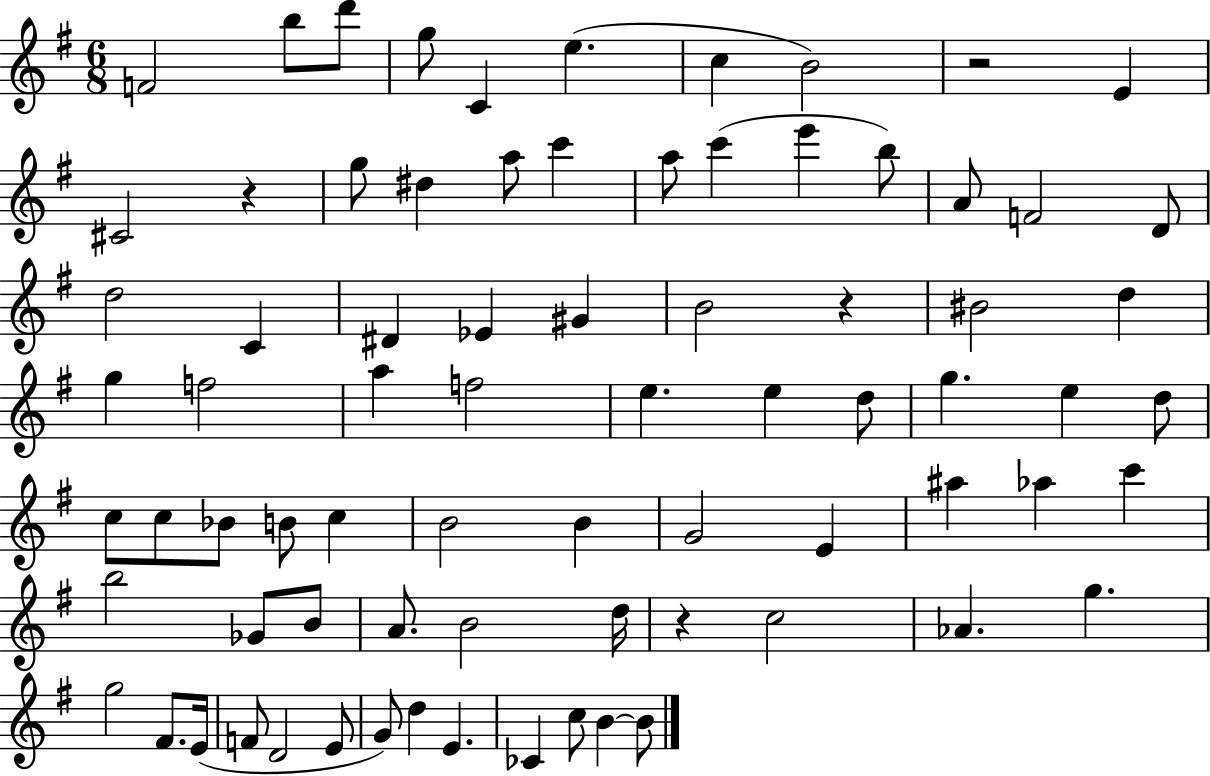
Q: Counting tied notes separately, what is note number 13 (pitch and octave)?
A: A5